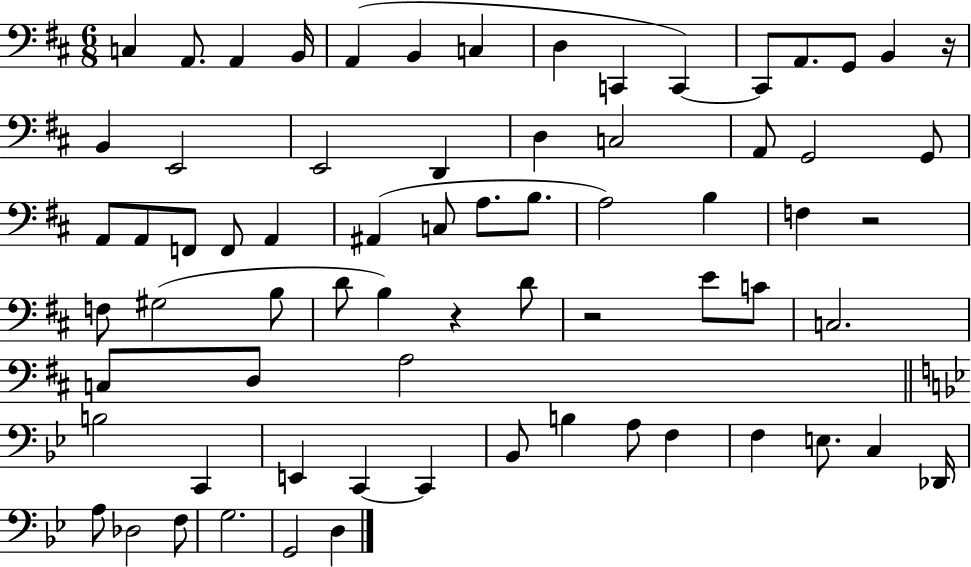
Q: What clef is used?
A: bass